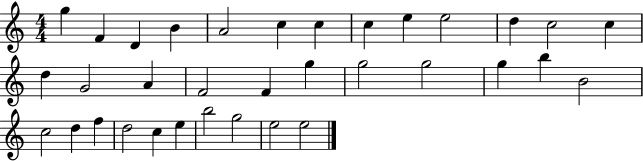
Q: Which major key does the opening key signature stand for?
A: C major